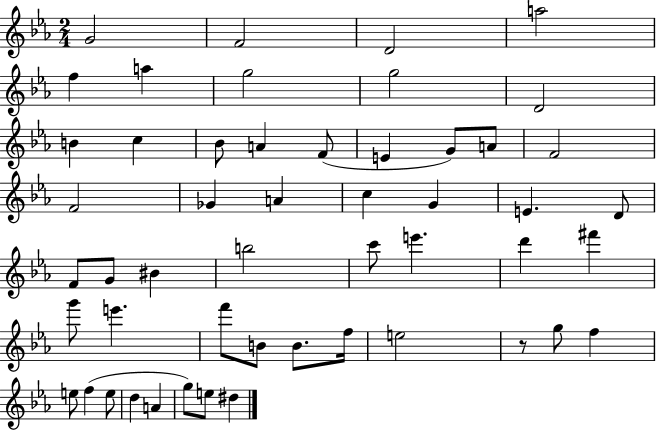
G4/h F4/h D4/h A5/h F5/q A5/q G5/h G5/h D4/h B4/q C5/q Bb4/e A4/q F4/e E4/q G4/e A4/e F4/h F4/h Gb4/q A4/q C5/q G4/q E4/q. D4/e F4/e G4/e B#4/q B5/h C6/e E6/q. D6/q F#6/q G6/e E6/q. F6/e B4/e B4/e. F5/s E5/h R/e G5/e F5/q E5/e F5/q E5/e D5/q A4/q G5/e E5/e D#5/q